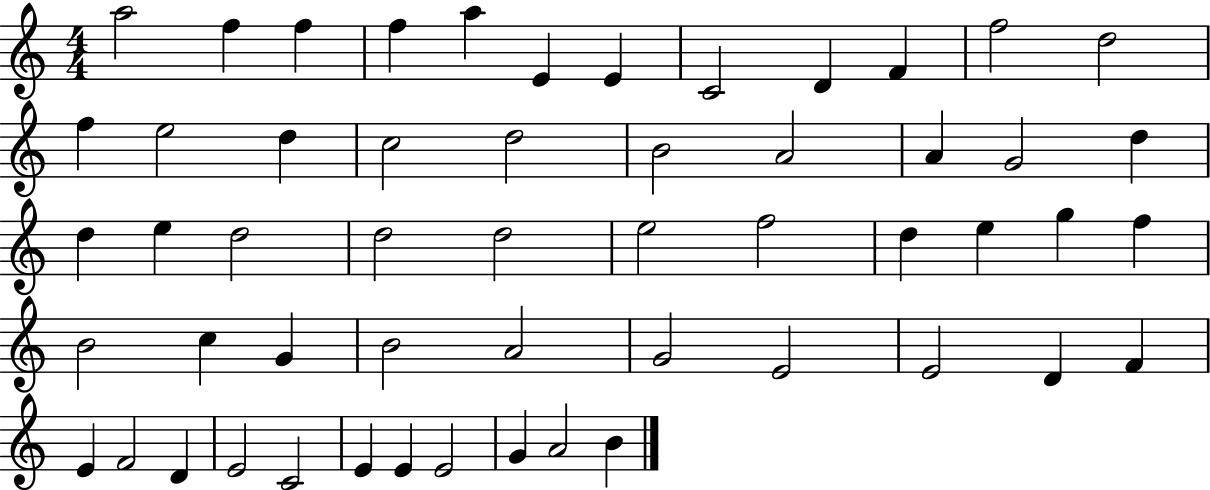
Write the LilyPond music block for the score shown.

{
  \clef treble
  \numericTimeSignature
  \time 4/4
  \key c \major
  a''2 f''4 f''4 | f''4 a''4 e'4 e'4 | c'2 d'4 f'4 | f''2 d''2 | \break f''4 e''2 d''4 | c''2 d''2 | b'2 a'2 | a'4 g'2 d''4 | \break d''4 e''4 d''2 | d''2 d''2 | e''2 f''2 | d''4 e''4 g''4 f''4 | \break b'2 c''4 g'4 | b'2 a'2 | g'2 e'2 | e'2 d'4 f'4 | \break e'4 f'2 d'4 | e'2 c'2 | e'4 e'4 e'2 | g'4 a'2 b'4 | \break \bar "|."
}